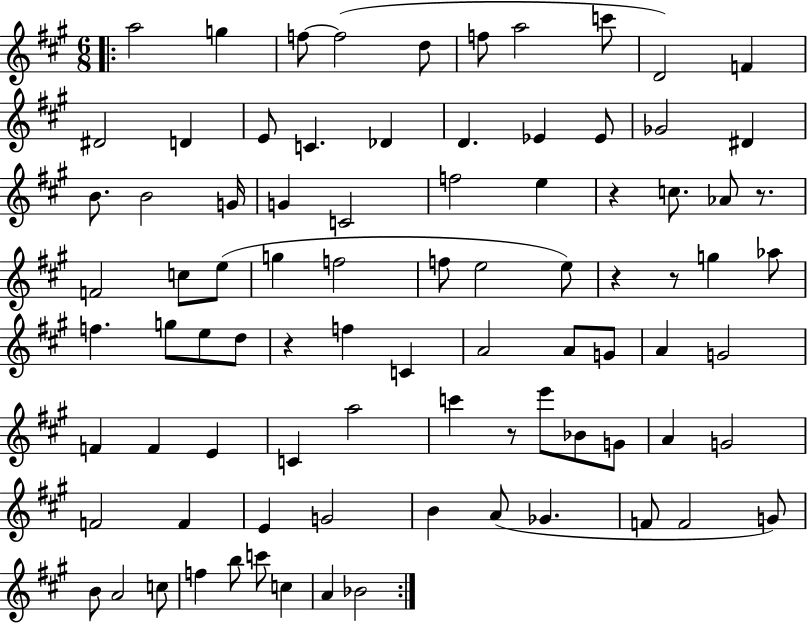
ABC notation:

X:1
T:
M:6/8
L:1/8
K:A
|: a4 =g2 | =f- (=f4 d | =f a4 =c' | D4) =F2 |
^D4 =D2 | E =C3 _D2 | D3 _E2 _E | _G4 ^D2 |
B3/2 B4 =G/2 | =G2 =C4 | =f4 e2 | z2 =c3/2 _A z3/2 |
=F4 =c (e | =g2 =f4 | =f e4 e) | z2 z =g2 _a |
=f3 =g e d | z2 =f2 =C2 | A4 A =G | A2 =G4 |
=F2 =F2 E2 | =C2 a4 | =c'2 z e' _B =G | A2 =G4 |
=F4 =F2 | E2 =G4 | B2 (A _G3 | =F =F4 =G) |
B A4 =c | =f2 b =c' =c2 | A2 _B4 :|